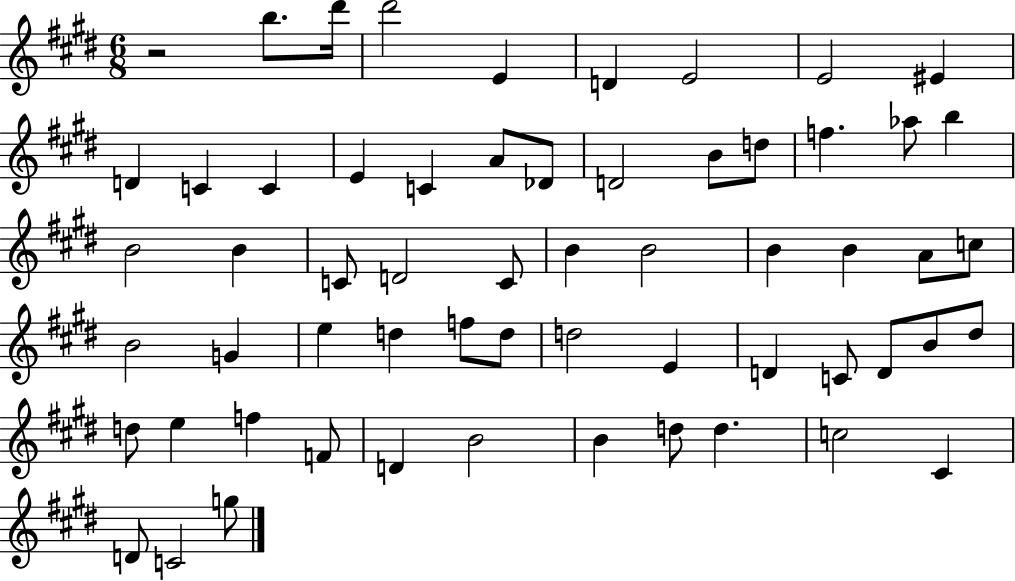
X:1
T:
M:6/8
L:1/8
K:E
z4 b3/2 d'/2 | d'4 E2 | =D2 E4 | E4 ^E2 |
=D2 =C2 =C2 | E2 =C2 A _D | =D4 B =d | =f3 _a b2 |
B4 B2 | =C =D4 =C | B2 B4 | B2 B2 A =c |
B4 =G2 | e2 =d2 =f =d | =d4 E2 | =D2 =C =D B ^d |
=d e2 =f2 =F | =D2 B4 | B2 =d =d3 | =c4 ^C2 |
=D =C4 =g |]